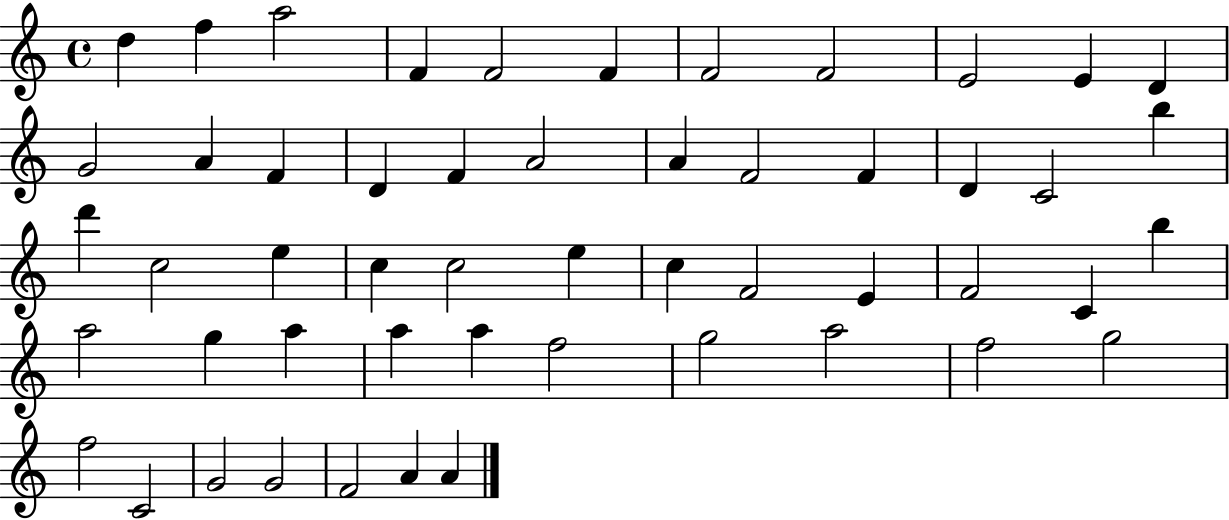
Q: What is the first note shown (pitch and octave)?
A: D5